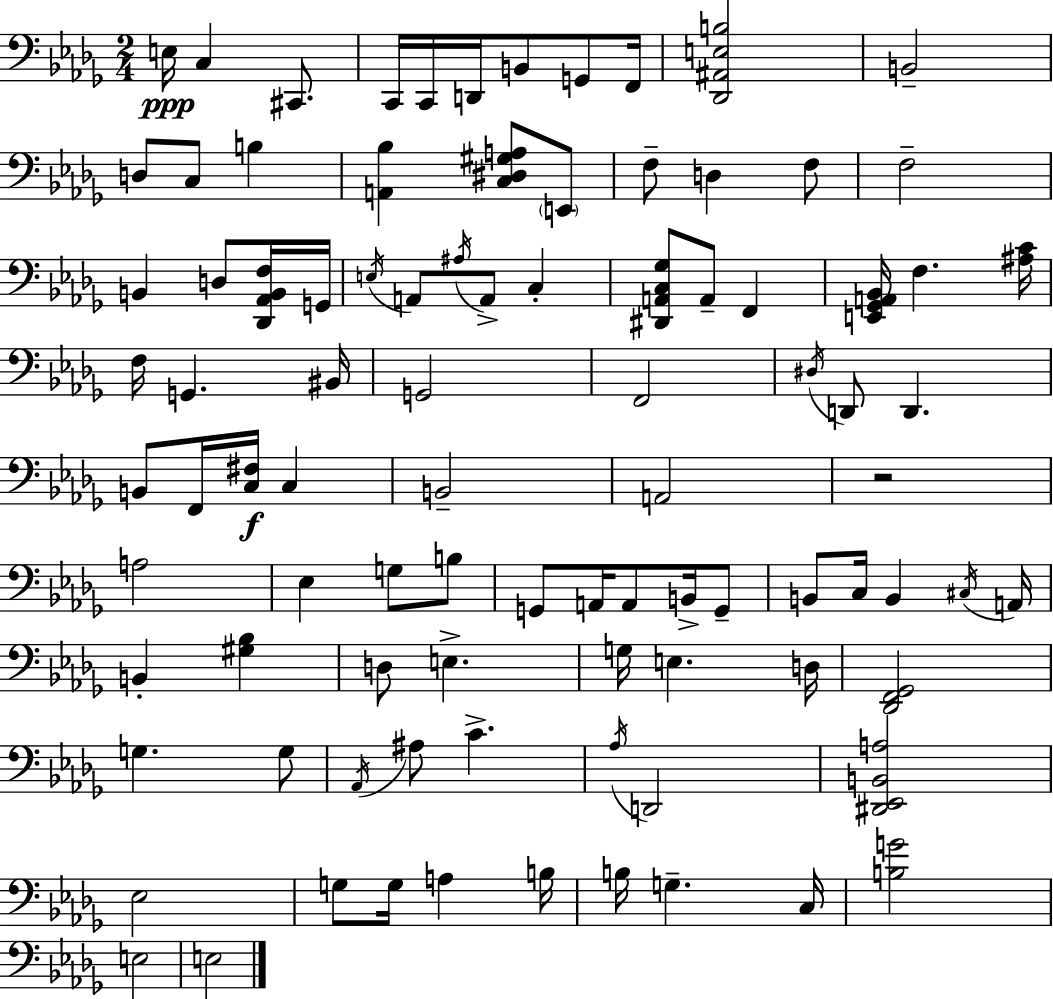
X:1
T:
M:2/4
L:1/8
K:Bbm clef=bass
!ppp!=E,/2 C,2 ^C,,3/2 | C,,/2 C,,/2 =D,,/2 =B,, =G,, F,,/2 | [D,,^A,,=E,=B,]4 | !tenuto!=B,,4 |
=D, C, =B,2 | [=A,,B,]2 [C,^D,^G,=A,] =E,, | !tenuto!F, =D,2 F, | !tenuto!F,4 |
=B,,2 =D, [_D,,A,,=B,,F,]/2 =G,,/2 | {/=E,/2} =A,, {/^A,/2} !accent!=A,, .C,2 | [^D,,=A,,C,G,] !tenuto!=A,, F,,2 | [=E,,G,,=A,,B,,]/2 F,3 [^A,C]/2 |
F,/2 =G,,3 ^B,,/2 | =G,,4 | F,,4 | {/^D,/2} =D,, =D,,3 |
=B,, F,,/2 !f![C,^F,]/2 C,2 | !tenuto!=B,,4 | =A,,4 | z4 |
=A,4 | E,2 =G, =B, | =G,, =A,,/2 =A,, !accent!=B,,/2 !tenuto!=G,, | =B,, C,/2 =B,,2 {/^C,/2} =A,,/2 |
.=B,,2 [^G,_B,]2 | =D, !accent!=E,3 | =G,/2 =E,3 =D,/2 | [D,,F,,G,,]4 |
=G,3 =G, | {/A,,/2} ^A, !accent!C3 | {/A,/2} =D,,4 | [^D,,E,,=B,,=A,]4 |
E,4 | =G, =G,/2 =A,2 =B,/2 | =B,/2 !tenuto!=G,3 C,/2 | [=B,=G]4 |
=E,4 | =E,4 |]